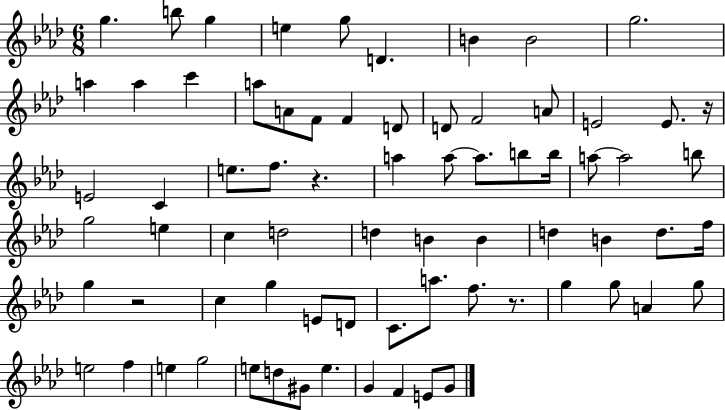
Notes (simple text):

G5/q. B5/e G5/q E5/q G5/e D4/q. B4/q B4/h G5/h. A5/q A5/q C6/q A5/e A4/e F4/e F4/q D4/e D4/e F4/h A4/e E4/h E4/e. R/s E4/h C4/q E5/e. F5/e. R/q. A5/q A5/e A5/e. B5/e B5/s A5/e A5/h B5/e G5/h E5/q C5/q D5/h D5/q B4/q B4/q D5/q B4/q D5/e. F5/s G5/q R/h C5/q G5/q E4/e D4/e C4/e. A5/e. F5/e. R/e. G5/q G5/e A4/q G5/e E5/h F5/q E5/q G5/h E5/e D5/e G#4/e E5/q. G4/q F4/q E4/e G4/e